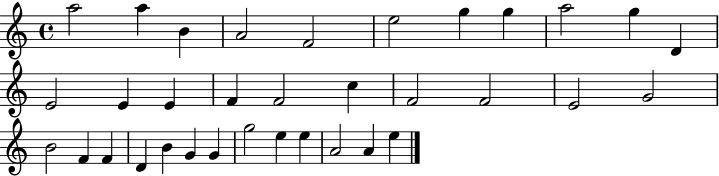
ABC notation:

X:1
T:
M:C
L:1/8
K:C
a4 a2 B2 | A4 F4 | e4 g2 g2 | a4 g2 D2 |
E4 E2 E2 | F2 F4 c2 | F4 F4 | E4 G4 |
B4 F2 F2 | D2 B2 G2 G2 | g4 e2 e2 | A4 A2 e2 |]